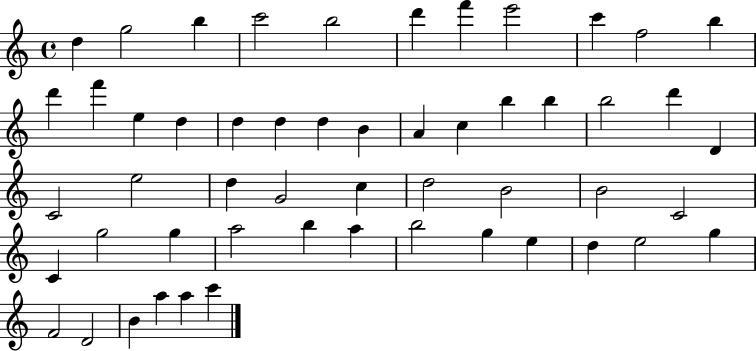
X:1
T:
M:C
L:1/8
K:C
d2 g4 b2 | c'4 b4 | d'2 f'2 e'4 | c'2 f4 b2 |
d'2 f'2 e2 d2 | d2 d2 d2 B2 | A2 c2 b2 b2 | b4 d'2 D2 |
C4 e4 | d2 G4 c2 | d4 B4 | B4 C4 |
C2 g4 g2 | a4 b2 a2 | b4 g2 e2 | d2 e4 g2 |
F4 D4 | B2 a2 a2 c'2 |]